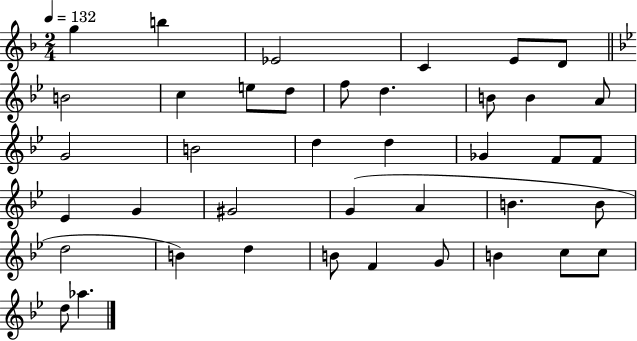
{
  \clef treble
  \numericTimeSignature
  \time 2/4
  \key f \major
  \tempo 4 = 132
  g''4 b''4 | ees'2 | c'4 e'8 d'8 | \bar "||" \break \key bes \major b'2 | c''4 e''8 d''8 | f''8 d''4. | b'8 b'4 a'8 | \break g'2 | b'2 | d''4 d''4 | ges'4 f'8 f'8 | \break ees'4 g'4 | gis'2 | g'4( a'4 | b'4. b'8 | \break d''2 | b'4) d''4 | b'8 f'4 g'8 | b'4 c''8 c''8 | \break d''8 aes''4. | \bar "|."
}